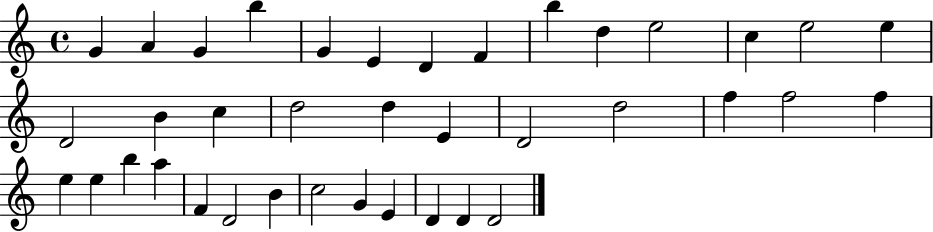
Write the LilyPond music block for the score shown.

{
  \clef treble
  \time 4/4
  \defaultTimeSignature
  \key c \major
  g'4 a'4 g'4 b''4 | g'4 e'4 d'4 f'4 | b''4 d''4 e''2 | c''4 e''2 e''4 | \break d'2 b'4 c''4 | d''2 d''4 e'4 | d'2 d''2 | f''4 f''2 f''4 | \break e''4 e''4 b''4 a''4 | f'4 d'2 b'4 | c''2 g'4 e'4 | d'4 d'4 d'2 | \break \bar "|."
}